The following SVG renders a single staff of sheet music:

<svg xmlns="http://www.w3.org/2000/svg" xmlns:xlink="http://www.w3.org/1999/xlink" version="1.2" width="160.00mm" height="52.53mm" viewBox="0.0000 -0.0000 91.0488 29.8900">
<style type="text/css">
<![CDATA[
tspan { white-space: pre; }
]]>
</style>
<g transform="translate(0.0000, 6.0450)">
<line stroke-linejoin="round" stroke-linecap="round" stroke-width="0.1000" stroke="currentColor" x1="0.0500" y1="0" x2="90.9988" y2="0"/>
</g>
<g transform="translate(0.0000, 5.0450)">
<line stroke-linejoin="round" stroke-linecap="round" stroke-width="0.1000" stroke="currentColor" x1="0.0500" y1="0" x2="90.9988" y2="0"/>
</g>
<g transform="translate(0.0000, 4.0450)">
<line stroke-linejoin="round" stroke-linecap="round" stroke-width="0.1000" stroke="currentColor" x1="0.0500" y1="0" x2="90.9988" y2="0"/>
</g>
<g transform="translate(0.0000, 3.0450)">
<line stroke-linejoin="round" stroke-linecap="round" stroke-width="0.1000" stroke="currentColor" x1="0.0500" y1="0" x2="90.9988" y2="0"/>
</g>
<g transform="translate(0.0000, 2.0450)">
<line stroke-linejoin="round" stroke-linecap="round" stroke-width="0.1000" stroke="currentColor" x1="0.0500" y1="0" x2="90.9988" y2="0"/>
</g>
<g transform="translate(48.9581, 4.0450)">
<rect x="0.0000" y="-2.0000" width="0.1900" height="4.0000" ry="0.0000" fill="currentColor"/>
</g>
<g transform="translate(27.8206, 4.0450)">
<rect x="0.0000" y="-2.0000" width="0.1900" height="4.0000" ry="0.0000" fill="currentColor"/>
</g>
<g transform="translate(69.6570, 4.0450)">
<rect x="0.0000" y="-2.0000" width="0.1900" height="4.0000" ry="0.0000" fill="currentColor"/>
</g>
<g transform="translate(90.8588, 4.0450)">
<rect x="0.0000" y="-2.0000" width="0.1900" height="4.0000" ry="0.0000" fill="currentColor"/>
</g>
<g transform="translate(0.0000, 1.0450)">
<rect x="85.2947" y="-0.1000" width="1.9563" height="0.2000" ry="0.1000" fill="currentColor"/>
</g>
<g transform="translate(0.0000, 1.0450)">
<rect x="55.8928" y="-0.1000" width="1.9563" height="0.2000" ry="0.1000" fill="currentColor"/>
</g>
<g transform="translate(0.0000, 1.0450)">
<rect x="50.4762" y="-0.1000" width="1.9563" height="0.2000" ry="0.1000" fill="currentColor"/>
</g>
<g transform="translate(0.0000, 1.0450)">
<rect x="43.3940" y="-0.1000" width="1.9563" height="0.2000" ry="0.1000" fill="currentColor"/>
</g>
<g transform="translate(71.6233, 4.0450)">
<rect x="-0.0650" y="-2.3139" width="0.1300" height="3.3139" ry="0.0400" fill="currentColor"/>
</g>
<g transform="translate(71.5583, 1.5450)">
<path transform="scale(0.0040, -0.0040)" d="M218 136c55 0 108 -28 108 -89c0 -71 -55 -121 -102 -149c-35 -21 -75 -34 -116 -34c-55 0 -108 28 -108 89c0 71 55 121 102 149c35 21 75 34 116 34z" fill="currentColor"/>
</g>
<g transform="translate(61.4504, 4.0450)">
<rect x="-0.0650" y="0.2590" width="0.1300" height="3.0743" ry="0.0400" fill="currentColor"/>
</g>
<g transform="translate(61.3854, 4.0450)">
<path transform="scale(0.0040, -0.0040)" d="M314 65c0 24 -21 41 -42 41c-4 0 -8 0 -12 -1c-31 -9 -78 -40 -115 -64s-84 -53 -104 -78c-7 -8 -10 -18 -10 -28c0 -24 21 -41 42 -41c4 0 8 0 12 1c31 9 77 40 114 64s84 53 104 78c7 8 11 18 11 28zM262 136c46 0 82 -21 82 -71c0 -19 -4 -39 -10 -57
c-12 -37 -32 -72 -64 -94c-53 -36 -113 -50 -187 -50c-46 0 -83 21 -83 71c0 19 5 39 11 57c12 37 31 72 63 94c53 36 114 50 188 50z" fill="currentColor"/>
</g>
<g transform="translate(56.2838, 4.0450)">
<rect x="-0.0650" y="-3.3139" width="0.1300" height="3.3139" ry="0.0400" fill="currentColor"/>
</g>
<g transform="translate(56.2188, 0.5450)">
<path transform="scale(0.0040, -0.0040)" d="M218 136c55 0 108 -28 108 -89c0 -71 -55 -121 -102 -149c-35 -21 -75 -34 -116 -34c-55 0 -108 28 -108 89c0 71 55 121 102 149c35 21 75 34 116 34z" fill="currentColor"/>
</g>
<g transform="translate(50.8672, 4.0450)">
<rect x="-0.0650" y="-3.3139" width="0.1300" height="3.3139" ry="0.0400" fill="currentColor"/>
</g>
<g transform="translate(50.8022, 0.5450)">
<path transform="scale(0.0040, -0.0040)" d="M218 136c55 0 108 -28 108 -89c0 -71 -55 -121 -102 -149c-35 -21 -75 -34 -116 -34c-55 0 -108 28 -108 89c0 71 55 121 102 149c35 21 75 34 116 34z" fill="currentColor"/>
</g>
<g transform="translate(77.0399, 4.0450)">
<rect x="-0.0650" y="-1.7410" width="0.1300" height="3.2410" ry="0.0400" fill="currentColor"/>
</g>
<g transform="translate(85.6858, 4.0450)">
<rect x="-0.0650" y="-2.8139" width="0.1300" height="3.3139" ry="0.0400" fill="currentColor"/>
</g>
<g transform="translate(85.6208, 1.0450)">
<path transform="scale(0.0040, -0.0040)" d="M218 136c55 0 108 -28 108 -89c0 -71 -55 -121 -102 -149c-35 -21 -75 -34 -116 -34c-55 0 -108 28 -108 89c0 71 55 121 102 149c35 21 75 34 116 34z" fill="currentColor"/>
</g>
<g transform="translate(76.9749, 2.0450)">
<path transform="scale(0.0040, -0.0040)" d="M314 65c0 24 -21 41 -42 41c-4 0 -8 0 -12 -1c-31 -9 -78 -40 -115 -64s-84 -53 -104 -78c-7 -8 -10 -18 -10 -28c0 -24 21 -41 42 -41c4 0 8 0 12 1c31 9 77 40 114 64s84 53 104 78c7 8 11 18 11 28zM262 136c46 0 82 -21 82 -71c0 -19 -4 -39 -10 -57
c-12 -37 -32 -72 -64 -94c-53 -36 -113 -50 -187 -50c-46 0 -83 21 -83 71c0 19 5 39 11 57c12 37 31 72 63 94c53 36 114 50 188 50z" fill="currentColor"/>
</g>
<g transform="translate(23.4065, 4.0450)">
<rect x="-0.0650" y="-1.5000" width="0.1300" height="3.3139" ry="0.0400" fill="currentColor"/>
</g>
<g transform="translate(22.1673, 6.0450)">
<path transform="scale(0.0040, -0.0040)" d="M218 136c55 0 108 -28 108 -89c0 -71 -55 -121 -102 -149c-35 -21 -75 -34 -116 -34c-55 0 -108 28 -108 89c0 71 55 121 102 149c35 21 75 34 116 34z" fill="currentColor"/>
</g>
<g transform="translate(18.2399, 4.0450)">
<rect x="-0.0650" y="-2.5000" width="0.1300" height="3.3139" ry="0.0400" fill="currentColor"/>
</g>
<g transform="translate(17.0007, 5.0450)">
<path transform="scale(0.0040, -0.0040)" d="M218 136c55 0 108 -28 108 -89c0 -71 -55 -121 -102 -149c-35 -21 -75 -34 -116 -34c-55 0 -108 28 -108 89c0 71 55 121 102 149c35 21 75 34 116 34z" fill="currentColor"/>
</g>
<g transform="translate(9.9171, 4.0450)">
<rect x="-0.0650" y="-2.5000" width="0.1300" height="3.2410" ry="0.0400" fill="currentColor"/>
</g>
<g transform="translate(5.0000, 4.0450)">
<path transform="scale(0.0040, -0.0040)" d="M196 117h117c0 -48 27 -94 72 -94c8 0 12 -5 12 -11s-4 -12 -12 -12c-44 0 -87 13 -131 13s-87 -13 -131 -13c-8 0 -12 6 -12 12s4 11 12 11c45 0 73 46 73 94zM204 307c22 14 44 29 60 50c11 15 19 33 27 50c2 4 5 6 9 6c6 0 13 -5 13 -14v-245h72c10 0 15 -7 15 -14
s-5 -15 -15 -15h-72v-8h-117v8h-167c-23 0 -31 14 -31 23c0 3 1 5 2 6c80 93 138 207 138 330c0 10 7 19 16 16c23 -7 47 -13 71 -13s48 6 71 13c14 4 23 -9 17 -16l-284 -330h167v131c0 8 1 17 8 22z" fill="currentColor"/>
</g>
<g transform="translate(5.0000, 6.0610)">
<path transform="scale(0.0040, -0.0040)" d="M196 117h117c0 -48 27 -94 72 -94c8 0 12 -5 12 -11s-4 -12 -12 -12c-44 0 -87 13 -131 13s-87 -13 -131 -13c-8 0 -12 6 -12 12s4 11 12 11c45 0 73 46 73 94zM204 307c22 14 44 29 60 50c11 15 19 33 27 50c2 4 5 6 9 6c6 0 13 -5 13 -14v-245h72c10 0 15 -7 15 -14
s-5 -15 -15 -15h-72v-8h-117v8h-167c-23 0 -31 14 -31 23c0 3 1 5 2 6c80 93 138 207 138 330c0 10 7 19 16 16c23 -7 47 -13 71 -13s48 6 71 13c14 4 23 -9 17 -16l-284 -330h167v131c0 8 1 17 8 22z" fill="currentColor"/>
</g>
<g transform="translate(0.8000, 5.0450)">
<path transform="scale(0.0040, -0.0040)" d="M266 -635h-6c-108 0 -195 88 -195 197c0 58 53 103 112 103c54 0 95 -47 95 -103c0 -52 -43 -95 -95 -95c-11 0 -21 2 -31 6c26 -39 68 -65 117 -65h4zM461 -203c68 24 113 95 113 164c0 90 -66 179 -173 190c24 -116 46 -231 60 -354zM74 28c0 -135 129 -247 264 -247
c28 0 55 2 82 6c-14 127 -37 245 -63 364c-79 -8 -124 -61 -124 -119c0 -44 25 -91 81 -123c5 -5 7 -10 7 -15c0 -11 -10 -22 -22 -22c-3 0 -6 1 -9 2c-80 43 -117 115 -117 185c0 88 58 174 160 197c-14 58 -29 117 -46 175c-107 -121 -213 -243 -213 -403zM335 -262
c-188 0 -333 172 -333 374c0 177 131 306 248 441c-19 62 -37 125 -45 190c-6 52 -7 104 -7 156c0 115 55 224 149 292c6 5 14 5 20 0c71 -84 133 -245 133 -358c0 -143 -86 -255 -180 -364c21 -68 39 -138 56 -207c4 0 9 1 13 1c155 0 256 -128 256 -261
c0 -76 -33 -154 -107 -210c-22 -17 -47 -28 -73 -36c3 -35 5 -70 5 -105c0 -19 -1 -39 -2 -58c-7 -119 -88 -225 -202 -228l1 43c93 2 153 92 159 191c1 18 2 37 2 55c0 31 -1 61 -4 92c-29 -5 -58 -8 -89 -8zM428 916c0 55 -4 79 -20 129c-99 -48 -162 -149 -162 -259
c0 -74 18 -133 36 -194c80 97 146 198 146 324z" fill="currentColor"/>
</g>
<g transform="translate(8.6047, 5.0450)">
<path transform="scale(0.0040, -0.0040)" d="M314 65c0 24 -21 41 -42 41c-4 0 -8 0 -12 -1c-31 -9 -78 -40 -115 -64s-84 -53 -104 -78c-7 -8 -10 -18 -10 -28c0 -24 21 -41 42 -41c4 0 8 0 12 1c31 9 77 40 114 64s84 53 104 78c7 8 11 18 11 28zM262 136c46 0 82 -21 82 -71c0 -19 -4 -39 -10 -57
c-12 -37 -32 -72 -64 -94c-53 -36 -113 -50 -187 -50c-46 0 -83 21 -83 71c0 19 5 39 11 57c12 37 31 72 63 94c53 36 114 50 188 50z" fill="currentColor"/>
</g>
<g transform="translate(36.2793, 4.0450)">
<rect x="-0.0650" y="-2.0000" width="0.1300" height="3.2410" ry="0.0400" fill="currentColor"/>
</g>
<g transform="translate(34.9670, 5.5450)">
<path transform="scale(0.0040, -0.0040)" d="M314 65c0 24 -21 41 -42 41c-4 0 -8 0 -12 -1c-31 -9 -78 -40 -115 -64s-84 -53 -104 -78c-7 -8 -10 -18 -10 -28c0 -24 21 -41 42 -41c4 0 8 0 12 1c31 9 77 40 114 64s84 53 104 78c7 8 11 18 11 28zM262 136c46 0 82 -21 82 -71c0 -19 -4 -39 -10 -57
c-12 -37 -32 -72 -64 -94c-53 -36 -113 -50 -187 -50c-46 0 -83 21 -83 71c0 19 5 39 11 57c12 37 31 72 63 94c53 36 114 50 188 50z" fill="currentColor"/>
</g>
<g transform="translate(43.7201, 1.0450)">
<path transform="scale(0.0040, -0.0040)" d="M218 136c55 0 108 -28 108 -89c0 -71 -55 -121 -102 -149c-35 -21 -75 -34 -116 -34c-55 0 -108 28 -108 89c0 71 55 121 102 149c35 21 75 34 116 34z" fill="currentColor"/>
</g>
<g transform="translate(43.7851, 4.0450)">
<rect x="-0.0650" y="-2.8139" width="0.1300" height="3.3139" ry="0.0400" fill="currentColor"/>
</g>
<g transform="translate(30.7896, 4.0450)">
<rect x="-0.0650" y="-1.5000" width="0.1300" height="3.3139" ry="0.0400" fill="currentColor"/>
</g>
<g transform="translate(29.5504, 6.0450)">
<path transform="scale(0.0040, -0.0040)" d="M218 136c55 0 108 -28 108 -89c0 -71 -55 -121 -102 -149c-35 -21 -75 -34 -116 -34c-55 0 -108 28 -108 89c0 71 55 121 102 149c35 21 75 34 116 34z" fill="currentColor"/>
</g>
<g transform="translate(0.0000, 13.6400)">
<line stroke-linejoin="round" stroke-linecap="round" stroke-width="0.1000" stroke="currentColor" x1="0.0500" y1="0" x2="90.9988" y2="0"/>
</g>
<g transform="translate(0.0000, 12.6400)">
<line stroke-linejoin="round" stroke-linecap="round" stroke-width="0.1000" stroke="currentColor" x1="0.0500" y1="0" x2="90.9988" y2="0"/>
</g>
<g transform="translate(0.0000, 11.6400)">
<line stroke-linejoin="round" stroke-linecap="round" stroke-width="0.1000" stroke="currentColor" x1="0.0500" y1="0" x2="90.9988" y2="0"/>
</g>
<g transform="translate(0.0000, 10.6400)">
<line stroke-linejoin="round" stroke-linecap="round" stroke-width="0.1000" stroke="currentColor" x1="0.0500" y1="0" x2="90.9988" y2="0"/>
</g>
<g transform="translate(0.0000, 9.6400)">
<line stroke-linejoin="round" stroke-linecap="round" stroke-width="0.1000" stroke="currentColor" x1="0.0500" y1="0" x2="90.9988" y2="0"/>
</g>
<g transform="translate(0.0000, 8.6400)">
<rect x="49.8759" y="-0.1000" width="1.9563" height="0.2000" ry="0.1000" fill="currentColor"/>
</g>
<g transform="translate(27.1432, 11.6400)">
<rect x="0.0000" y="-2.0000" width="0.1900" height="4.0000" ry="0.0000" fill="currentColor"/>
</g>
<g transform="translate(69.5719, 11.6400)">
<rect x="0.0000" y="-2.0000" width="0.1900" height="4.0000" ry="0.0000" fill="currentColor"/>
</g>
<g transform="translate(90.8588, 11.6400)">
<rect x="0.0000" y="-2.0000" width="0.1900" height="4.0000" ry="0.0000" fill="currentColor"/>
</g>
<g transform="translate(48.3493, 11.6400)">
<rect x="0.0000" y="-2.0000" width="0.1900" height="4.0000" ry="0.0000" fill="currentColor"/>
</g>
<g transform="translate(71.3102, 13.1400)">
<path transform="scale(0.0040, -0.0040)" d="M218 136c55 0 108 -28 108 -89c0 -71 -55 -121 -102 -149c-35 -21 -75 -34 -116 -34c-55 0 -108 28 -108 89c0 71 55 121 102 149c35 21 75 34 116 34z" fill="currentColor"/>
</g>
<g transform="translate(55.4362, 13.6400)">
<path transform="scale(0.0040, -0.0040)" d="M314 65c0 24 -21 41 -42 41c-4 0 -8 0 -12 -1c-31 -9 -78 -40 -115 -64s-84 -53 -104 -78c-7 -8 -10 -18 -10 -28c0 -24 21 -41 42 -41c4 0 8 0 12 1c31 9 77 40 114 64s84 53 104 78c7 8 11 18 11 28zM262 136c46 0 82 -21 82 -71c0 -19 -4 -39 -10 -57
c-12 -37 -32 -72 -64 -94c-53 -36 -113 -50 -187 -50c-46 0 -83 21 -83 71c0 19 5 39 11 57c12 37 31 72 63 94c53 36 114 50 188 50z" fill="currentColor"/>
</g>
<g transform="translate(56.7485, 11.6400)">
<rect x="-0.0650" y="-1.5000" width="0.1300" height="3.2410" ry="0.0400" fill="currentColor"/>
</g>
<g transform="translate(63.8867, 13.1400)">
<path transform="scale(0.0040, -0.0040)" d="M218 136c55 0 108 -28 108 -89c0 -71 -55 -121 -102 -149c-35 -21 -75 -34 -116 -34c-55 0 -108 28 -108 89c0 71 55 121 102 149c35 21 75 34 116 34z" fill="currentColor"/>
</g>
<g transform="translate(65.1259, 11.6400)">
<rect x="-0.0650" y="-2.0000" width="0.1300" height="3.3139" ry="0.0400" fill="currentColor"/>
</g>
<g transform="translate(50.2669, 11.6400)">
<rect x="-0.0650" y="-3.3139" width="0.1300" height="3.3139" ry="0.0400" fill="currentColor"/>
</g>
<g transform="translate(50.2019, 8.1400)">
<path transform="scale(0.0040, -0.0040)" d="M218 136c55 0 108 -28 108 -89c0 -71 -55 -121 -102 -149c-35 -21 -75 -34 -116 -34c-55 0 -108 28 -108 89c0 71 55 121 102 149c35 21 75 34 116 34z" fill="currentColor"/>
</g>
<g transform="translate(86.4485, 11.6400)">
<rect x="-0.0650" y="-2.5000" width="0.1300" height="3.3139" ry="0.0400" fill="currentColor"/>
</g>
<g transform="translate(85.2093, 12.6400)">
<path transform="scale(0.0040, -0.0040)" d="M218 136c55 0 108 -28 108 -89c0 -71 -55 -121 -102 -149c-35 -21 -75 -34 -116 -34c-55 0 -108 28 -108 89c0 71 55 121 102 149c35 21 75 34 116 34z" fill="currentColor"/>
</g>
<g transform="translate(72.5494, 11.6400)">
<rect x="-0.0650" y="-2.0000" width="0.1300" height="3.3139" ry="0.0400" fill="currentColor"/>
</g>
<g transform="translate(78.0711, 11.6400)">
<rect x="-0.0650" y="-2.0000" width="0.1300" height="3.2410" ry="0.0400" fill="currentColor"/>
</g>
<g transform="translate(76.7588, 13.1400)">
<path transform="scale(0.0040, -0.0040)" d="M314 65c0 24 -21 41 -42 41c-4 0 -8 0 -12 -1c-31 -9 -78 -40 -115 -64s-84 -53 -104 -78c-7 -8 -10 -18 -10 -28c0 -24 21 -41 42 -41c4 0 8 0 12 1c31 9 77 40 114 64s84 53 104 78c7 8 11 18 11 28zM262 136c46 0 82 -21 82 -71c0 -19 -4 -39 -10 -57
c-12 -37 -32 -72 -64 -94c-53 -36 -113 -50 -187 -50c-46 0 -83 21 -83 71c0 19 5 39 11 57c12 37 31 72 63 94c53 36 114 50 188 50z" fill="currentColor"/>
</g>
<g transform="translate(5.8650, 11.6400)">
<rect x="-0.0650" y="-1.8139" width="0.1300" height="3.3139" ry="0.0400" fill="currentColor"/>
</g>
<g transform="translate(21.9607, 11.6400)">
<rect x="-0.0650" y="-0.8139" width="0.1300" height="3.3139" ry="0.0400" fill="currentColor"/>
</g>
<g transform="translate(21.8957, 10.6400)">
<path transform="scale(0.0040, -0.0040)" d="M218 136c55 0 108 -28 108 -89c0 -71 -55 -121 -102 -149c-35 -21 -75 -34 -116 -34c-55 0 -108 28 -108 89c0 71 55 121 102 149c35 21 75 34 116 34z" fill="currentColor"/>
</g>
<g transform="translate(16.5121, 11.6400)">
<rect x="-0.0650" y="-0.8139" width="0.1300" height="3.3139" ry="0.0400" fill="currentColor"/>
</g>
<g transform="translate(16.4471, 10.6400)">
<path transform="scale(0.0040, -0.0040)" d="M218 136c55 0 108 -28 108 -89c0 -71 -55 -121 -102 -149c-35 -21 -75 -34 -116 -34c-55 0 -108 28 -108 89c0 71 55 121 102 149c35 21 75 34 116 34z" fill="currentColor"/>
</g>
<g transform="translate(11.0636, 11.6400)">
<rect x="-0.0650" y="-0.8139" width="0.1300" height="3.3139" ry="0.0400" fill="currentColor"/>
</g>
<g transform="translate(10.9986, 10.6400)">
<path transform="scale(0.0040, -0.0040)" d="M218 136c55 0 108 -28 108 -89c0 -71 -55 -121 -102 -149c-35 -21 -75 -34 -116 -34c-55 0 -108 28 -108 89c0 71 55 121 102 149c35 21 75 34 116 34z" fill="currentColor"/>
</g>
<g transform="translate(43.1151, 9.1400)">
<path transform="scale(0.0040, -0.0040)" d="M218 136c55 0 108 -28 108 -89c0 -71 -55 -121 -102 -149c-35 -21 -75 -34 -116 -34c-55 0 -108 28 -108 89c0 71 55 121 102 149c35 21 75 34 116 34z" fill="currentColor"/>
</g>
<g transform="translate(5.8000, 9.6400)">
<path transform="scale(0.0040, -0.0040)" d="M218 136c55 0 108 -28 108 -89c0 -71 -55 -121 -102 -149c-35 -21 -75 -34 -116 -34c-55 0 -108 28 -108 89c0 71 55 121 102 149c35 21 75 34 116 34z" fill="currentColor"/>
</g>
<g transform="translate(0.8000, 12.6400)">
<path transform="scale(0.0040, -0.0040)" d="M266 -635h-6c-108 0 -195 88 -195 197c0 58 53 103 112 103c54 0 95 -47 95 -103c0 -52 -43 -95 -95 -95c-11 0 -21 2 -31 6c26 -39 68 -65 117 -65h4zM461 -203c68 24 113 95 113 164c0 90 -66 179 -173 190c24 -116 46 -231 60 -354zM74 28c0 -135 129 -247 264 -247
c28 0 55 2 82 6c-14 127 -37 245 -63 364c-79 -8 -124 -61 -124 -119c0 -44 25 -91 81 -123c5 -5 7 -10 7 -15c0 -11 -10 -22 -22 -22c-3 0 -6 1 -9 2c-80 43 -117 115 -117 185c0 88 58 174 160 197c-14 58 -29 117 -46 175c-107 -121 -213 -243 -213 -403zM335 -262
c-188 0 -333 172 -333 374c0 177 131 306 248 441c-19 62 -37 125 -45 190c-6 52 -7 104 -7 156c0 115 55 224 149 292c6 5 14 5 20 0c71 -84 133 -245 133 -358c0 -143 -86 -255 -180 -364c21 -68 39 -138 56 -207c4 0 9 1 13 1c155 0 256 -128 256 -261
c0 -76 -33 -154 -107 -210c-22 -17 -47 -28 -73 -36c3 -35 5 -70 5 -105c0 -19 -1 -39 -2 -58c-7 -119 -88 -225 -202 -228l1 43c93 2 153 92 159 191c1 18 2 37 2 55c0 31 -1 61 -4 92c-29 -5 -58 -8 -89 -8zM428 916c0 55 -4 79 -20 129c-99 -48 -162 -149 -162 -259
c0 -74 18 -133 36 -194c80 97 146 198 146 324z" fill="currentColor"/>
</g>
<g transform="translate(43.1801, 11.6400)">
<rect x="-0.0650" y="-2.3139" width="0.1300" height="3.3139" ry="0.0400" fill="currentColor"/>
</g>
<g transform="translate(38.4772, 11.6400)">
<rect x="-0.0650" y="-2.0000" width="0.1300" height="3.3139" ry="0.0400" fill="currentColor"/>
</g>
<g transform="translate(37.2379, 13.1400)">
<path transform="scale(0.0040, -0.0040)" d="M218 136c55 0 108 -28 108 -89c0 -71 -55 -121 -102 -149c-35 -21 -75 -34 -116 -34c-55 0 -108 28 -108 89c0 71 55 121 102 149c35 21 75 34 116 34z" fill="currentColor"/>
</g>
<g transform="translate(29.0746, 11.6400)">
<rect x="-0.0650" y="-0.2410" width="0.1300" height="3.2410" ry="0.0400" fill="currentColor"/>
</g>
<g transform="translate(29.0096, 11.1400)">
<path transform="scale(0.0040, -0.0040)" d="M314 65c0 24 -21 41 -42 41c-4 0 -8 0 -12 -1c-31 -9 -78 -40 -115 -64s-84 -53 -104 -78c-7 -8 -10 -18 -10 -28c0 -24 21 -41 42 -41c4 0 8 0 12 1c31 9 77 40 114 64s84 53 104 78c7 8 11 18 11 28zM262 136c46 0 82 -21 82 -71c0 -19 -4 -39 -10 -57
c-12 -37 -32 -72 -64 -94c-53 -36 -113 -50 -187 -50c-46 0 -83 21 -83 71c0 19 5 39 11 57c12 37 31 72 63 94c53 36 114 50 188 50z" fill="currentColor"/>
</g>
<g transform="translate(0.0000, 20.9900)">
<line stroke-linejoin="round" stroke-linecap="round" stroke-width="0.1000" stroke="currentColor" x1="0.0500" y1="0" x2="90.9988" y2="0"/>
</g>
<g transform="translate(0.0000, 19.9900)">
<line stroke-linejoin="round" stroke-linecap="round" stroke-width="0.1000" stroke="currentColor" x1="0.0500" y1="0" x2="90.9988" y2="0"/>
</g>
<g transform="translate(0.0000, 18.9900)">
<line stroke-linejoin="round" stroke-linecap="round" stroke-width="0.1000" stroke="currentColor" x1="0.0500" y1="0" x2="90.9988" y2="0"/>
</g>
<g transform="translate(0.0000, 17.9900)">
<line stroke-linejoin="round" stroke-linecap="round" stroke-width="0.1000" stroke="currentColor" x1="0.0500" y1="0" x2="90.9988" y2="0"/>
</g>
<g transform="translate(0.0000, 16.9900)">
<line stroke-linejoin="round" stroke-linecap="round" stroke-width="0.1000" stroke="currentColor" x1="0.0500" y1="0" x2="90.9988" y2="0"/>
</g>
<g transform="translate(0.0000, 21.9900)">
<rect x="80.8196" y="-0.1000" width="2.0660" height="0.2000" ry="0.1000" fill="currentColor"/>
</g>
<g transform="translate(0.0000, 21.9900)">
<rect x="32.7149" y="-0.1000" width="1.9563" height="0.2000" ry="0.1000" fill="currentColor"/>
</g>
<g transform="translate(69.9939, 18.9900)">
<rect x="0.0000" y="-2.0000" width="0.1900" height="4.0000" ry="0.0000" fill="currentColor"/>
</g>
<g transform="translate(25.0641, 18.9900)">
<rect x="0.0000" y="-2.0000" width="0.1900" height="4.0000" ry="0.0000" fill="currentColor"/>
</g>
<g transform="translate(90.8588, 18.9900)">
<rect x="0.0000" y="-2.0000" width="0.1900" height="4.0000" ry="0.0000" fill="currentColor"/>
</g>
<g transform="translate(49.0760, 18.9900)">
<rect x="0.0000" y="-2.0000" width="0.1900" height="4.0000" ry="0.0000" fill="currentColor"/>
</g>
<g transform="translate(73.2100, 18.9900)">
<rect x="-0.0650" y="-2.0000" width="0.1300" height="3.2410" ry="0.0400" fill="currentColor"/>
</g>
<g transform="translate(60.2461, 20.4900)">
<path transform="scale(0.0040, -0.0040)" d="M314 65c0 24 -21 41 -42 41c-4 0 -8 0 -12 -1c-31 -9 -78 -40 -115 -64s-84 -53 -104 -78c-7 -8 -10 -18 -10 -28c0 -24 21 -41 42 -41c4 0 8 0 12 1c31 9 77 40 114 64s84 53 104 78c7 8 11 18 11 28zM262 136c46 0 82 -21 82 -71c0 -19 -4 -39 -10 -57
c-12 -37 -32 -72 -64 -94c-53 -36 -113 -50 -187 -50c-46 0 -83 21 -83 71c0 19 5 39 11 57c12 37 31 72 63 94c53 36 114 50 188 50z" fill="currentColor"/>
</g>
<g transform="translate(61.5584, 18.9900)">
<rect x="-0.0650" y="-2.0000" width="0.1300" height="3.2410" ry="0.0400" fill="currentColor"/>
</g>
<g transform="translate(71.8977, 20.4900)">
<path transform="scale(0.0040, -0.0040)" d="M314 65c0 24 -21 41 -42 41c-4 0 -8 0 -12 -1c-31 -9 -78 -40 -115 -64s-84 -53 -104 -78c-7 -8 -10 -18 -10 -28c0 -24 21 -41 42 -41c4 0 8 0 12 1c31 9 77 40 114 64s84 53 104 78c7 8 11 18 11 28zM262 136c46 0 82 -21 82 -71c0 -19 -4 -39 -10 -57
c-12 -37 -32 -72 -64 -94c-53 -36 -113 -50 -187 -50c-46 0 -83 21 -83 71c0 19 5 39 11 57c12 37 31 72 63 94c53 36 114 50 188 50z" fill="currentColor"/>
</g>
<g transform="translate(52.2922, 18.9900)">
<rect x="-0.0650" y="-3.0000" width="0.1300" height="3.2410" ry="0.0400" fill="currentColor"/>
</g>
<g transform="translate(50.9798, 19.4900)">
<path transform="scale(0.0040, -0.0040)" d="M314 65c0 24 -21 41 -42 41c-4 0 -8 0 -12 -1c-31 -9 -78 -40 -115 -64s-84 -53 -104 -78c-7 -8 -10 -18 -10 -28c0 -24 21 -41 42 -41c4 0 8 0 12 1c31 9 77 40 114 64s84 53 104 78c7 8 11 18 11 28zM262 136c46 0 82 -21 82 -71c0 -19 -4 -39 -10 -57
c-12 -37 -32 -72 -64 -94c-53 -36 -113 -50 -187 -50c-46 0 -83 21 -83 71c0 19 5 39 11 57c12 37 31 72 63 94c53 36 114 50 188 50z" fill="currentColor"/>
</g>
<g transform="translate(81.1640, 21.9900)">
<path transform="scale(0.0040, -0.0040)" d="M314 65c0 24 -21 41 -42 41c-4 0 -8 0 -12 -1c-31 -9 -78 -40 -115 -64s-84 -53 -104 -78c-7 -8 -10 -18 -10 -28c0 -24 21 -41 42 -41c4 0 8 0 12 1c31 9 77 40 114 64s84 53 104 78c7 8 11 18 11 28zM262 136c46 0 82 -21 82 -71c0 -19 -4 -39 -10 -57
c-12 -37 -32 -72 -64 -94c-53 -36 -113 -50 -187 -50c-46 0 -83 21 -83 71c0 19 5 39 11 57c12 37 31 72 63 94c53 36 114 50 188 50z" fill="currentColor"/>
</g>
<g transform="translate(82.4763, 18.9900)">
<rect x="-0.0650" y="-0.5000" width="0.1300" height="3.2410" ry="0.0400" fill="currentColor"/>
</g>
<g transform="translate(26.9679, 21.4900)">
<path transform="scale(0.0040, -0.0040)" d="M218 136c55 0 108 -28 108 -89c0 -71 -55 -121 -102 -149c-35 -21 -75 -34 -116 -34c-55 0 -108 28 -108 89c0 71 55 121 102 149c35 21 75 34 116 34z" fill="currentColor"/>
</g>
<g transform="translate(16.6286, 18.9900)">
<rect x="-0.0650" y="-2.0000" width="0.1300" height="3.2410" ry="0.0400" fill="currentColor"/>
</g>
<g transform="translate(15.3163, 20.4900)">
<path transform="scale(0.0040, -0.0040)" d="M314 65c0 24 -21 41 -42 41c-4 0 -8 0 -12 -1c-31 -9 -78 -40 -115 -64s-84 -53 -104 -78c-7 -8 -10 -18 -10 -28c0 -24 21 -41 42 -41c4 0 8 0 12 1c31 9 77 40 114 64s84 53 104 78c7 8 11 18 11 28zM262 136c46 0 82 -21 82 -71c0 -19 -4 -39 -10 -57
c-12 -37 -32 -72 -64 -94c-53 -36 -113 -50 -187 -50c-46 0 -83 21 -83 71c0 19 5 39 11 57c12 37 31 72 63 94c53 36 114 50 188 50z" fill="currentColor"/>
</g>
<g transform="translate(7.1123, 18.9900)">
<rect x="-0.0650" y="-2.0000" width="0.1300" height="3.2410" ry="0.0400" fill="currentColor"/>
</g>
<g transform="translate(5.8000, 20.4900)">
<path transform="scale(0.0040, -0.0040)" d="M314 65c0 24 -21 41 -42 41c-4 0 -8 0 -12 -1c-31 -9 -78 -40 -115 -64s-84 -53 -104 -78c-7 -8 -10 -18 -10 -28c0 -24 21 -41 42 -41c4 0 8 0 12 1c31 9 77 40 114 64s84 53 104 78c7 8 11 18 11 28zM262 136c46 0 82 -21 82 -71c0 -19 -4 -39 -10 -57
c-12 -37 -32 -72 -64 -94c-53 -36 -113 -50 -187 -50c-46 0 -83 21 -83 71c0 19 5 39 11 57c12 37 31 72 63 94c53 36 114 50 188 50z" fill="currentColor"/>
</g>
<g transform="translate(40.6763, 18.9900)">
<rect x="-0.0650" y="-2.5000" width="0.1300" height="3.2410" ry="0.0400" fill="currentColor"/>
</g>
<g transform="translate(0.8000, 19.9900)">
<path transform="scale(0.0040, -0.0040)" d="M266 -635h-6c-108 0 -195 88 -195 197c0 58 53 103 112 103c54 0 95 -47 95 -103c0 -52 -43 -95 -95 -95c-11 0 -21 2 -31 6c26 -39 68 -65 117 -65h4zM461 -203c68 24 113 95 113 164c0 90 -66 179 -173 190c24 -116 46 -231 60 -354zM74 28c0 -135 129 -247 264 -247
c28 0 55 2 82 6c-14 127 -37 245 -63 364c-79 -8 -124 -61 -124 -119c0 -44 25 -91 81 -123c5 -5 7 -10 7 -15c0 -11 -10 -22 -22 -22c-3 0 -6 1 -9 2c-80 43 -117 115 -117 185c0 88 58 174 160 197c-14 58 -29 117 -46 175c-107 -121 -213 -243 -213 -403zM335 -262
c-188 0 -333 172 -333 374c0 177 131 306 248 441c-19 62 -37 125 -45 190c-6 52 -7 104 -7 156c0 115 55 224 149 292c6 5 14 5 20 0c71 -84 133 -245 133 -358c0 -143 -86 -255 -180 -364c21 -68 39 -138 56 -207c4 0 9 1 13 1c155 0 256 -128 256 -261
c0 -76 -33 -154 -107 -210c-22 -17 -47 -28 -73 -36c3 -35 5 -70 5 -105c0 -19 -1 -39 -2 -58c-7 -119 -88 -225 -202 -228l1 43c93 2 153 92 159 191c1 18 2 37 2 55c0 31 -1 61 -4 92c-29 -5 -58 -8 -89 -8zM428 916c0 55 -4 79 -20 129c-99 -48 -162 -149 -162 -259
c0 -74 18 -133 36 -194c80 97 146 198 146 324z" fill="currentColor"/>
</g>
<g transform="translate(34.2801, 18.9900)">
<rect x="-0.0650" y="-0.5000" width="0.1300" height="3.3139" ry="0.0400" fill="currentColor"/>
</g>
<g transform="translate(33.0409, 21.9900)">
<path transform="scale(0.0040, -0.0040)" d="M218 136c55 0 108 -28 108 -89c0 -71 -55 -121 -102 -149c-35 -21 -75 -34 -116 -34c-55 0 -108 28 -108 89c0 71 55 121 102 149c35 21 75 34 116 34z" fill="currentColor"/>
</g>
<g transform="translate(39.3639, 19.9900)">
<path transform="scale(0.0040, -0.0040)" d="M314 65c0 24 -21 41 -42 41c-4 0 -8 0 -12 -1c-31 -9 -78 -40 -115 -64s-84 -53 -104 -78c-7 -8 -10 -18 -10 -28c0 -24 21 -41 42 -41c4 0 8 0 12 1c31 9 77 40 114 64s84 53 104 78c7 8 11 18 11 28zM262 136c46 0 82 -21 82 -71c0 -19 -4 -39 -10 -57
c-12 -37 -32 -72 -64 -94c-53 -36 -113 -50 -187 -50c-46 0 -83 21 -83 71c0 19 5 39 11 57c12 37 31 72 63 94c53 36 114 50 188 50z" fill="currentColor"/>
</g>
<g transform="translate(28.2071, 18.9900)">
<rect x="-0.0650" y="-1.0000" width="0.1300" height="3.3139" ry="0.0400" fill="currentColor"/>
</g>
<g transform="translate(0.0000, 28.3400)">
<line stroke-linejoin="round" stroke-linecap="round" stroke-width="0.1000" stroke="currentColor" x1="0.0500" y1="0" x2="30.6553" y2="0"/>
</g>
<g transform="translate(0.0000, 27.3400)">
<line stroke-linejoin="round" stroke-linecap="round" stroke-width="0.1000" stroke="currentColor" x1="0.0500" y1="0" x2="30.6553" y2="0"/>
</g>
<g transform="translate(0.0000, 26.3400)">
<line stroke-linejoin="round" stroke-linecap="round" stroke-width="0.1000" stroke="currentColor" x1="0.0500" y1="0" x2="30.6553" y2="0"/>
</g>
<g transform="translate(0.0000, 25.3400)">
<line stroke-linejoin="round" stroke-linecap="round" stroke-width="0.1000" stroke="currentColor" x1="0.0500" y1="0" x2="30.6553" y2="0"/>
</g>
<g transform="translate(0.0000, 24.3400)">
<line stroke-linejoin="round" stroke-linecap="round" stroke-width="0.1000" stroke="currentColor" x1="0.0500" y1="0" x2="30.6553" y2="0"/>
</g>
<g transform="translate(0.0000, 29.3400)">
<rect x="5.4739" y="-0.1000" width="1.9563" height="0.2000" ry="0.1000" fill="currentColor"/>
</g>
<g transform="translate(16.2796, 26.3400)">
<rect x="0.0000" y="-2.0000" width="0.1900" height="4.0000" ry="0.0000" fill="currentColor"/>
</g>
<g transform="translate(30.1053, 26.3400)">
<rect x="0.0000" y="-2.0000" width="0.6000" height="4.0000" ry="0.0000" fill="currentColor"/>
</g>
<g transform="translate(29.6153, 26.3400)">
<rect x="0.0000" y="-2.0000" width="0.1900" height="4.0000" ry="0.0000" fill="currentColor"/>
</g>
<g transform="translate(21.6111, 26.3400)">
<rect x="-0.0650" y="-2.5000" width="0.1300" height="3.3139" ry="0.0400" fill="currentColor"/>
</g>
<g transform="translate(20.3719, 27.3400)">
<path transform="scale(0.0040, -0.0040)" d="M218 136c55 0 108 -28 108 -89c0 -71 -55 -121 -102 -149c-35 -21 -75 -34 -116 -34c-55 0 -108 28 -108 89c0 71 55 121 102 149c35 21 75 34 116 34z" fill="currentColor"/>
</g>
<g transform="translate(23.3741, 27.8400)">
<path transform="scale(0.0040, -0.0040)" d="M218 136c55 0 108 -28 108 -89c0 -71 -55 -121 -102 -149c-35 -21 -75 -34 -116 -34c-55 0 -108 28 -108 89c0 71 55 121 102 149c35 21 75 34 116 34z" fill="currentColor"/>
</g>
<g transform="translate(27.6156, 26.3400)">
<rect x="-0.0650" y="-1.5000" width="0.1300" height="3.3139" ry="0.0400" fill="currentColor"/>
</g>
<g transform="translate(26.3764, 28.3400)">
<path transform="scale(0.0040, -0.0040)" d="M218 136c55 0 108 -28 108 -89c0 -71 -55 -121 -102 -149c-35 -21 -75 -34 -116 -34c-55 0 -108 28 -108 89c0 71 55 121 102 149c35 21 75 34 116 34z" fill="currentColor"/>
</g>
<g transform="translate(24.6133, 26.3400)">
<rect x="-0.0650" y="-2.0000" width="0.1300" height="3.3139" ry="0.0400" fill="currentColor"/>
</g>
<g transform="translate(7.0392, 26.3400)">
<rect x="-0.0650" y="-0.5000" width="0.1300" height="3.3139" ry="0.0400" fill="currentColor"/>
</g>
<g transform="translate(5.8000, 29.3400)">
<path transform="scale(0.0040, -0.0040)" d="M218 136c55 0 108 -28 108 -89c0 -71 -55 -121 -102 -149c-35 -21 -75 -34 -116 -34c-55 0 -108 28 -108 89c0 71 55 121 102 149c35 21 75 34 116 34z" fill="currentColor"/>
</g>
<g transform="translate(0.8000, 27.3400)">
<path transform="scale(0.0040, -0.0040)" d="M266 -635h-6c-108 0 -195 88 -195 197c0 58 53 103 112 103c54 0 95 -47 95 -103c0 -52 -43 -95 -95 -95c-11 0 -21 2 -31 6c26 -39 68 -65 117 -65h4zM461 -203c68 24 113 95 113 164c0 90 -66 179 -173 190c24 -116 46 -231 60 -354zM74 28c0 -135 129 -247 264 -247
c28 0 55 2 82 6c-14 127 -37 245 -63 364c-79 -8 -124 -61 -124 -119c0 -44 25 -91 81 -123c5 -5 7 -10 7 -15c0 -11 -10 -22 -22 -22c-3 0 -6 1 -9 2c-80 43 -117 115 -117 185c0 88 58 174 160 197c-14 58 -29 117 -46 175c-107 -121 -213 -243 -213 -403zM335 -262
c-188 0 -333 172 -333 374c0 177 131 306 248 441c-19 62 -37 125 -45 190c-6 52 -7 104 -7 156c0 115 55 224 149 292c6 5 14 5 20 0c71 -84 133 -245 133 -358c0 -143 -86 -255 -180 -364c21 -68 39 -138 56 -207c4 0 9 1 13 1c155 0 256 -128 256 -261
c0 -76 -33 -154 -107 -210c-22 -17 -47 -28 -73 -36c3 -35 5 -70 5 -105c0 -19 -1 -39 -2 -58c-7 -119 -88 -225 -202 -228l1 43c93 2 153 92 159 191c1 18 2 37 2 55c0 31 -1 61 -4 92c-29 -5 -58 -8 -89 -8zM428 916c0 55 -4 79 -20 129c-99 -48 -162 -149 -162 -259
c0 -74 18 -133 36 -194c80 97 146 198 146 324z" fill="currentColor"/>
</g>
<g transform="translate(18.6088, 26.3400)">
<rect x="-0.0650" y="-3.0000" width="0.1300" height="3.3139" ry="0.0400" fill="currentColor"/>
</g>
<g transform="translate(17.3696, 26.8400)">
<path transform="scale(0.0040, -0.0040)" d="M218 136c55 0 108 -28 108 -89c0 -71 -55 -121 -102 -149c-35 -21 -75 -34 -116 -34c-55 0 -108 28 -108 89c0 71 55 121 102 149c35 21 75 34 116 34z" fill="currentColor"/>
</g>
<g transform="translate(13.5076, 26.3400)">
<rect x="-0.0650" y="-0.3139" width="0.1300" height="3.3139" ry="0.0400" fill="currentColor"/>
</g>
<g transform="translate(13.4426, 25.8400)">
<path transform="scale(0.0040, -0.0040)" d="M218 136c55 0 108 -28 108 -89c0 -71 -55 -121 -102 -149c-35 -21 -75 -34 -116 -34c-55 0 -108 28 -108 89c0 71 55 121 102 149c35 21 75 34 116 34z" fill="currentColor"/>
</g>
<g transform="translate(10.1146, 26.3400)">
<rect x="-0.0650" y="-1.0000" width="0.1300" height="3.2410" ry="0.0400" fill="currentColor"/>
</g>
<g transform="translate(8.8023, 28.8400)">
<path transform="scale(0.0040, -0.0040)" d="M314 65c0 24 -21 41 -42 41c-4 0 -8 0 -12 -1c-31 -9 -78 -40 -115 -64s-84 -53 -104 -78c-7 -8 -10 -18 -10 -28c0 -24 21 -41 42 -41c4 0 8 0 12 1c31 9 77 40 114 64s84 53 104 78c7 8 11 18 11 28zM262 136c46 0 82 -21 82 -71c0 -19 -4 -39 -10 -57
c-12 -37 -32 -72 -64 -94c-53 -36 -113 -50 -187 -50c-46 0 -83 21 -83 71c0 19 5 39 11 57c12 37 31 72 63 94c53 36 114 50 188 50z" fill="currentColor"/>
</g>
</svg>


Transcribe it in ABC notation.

X:1
T:
M:4/4
L:1/8
K:C
G4 G2 E2 | E2 F4 a2 | b2 b2 B4 | g2 f4 a2 |
f2 d2 d2 d2 | c4 F2 g2 | b2 E4 F2 | F2 F4 G2 |
F4 F4 | D2 C2 G4 | A4 F4 | F4 C4 |
C2 D4 c2 | A2 G2 F2 E2 |]